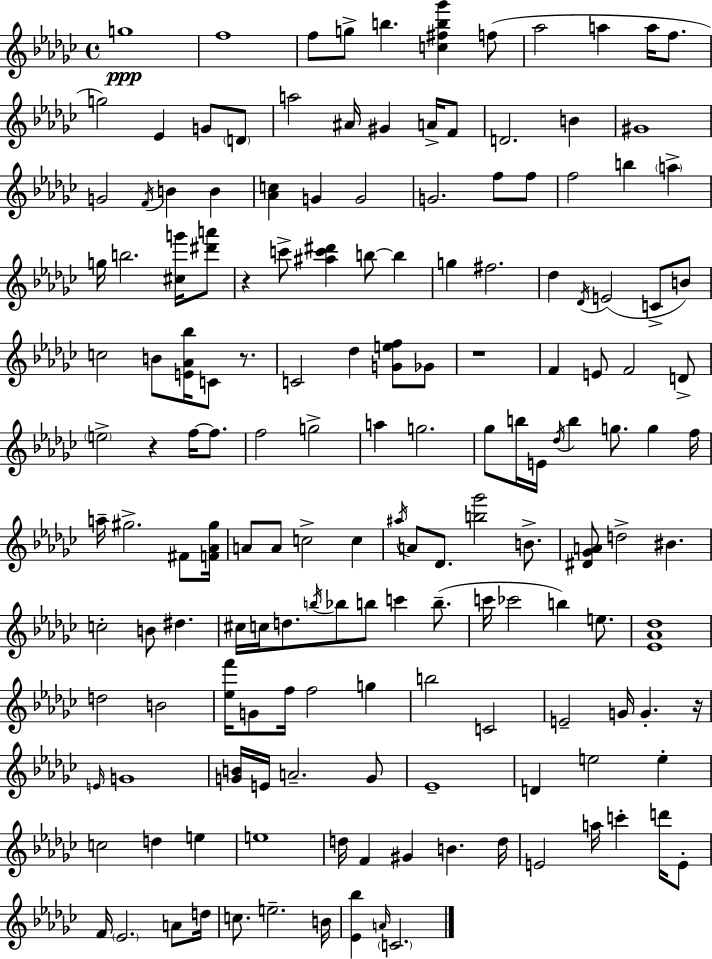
{
  \clef treble
  \time 4/4
  \defaultTimeSignature
  \key ees \minor
  g''1\ppp | f''1 | f''8 g''8-> b''4. <c'' fis'' b'' ges'''>4 f''8( | aes''2 a''4 a''16 f''8. | \break g''2) ees'4 g'8 \parenthesize d'8 | a''2 ais'16 gis'4 a'16-> f'8 | d'2. b'4 | gis'1 | \break g'2 \acciaccatura { f'16 } b'4 b'4 | <aes' c''>4 g'4 g'2 | g'2. f''8 f''8 | f''2 b''4 \parenthesize a''4-> | \break g''16 b''2. <cis'' g'''>16 <dis''' a'''>8 | r4 c'''8-> <ais'' c''' dis'''>4 b''8~ b''4 | g''4 fis''2. | des''4 \acciaccatura { des'16 }( e'2 c'8-> b'8) | \break c''2 b'8 <e' aes' bes''>16 c'8 r8. | c'2 des''4 <g' e'' f''>8 ges'8 | r1 | f'4 e'8 f'2 d'8-> | \break \parenthesize e''2-> r4 f''16~ f''8. | f''2 g''2-> | a''4 g''2. | ges''8 b''16 e'16 \acciaccatura { des''16 } b''4 g''8. g''4 f''16 | \break a''16-- gis''2.-> fis'8 <f' aes' gis''>16 | a'8 a'8 c''2-> c''4 | \acciaccatura { ais''16 } a'8 des'8. <b'' ges'''>2 b'8.-> | <dis' ges' a'>8 d''2-> bis'4. | \break c''2-. b'8 dis''4. | cis''16 c''16 d''8. \acciaccatura { b''16 } bes''8 b''8 c'''4 b''8.--( | c'''16 ces'''2 b''4) e''8. | <ees' aes' des''>1 | \break d''2 b'2 | <ees'' f'''>16 g'8 f''16 f''2 g''4 | b''2 c'2 | e'2-- g'16 g'4.-. r16 | \break \grace { e'16 } g'1 | <g' b'>16 e'16 a'2.-- g'8 | ees'1-- | d'4 e''2 e''4-. | \break c''2 d''4 e''4 | e''1 | d''16 f'4 gis'4 b'4. d''16 | e'2 a''16 c'''4-. d'''16 e'8-. | \break f'16 \parenthesize ees'2. a'8 d''16 | c''8. e''2.-- b'16 | <ees' bes''>4 \grace { a'16 } \parenthesize c'2. | \bar "|."
}